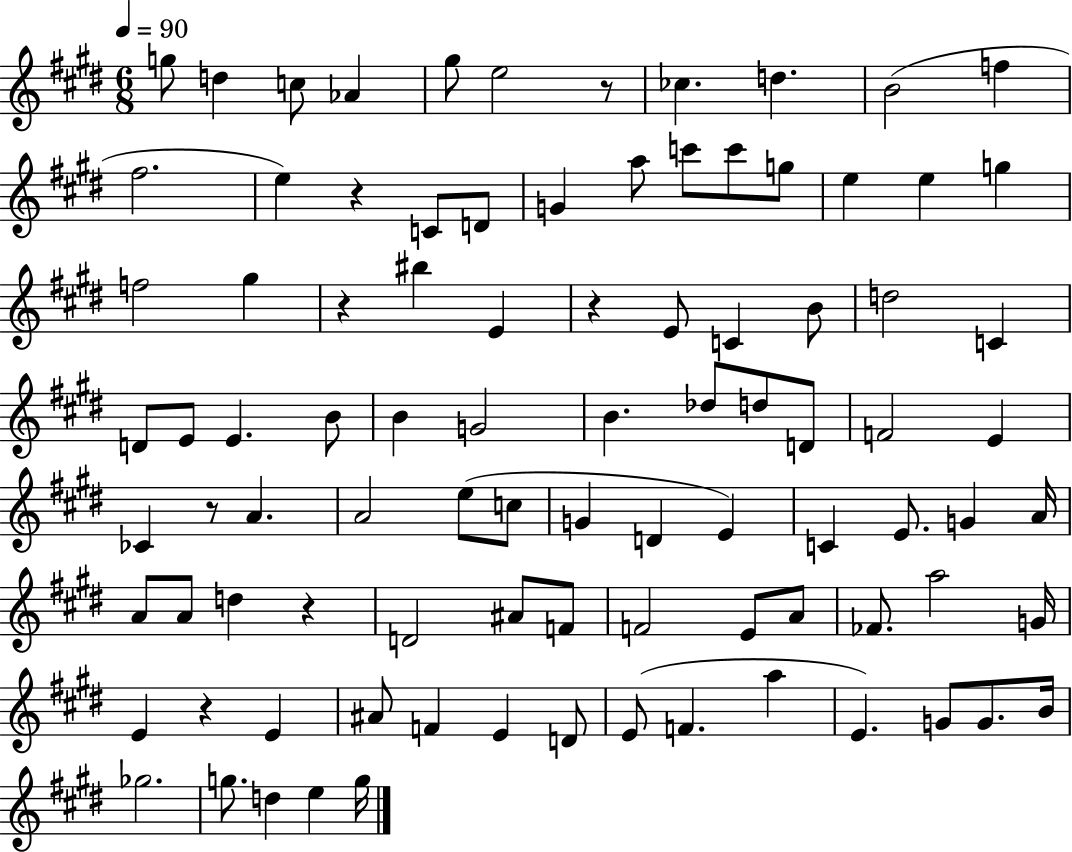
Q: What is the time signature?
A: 6/8